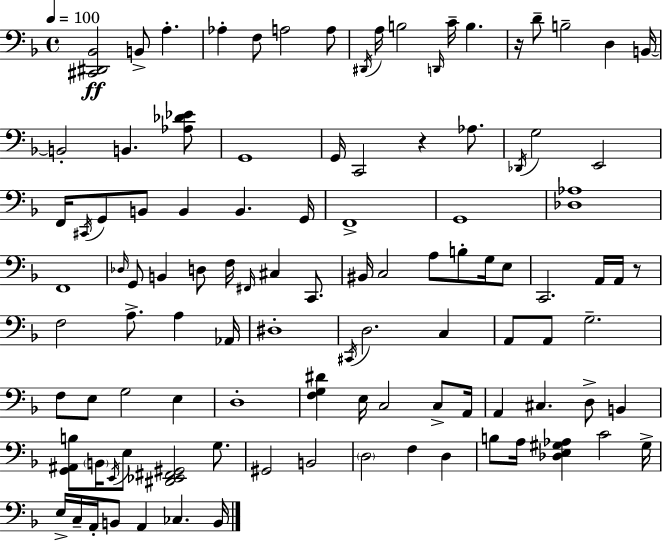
{
  \clef bass
  \time 4/4
  \defaultTimeSignature
  \key f \major
  \tempo 4 = 100
  <cis, dis, bes,>2\ff b,8-> a4.-. | aes4-. f8 a2 a8 | \acciaccatura { dis,16 } a16 b2 \grace { d,16 } c'16-- b4. | r16 d'8-- b2-- d4 b,16~ | \break b,2-. b,4. <aes des' ees'>8 | g,1 | g,16 c,2 r4 aes8. | \acciaccatura { des,16 } g2 e,2 | \break f,16 \acciaccatura { cis,16 } g,8 b,8 b,4 b,4. g,16 | f,1-> | g,1 | <des aes>1 | \break f,1 | \grace { des16 } g,8 b,4 d8 f16 \grace { fis,16 } cis4 c,8. | bis,16 c2 a8 b8-. g16 e8 | c,2. a,16 a,16 r8 | \break f2 a8.-> a4 aes,16 | dis1-. | \acciaccatura { cis,16 } d2. c4 | a,8 a,8 g2.-- | \break f8 e8 g2 e4 | d1-. | <f g dis'>4 e16 c2 c8-> a,16 | a,4 cis4. d8-> b,4 | \break <g, ais, b>8 \parenthesize b,16 \acciaccatura { e,16 } e8 <dis, ees, fis, gis,>2 g8. | gis,2 b,2 | \parenthesize d2 f4 d4 | b8 a16 <des e gis aes>4 c'2 gis16-> | \break e16-> c16-- a,16-. b,8 a,4 ces4. b,16 | \bar "|."
}